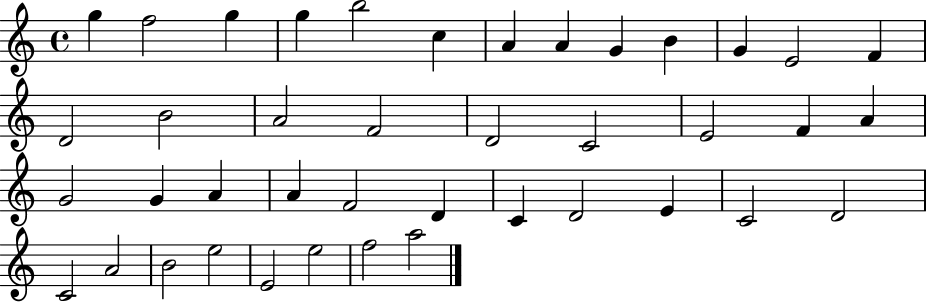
G5/q F5/h G5/q G5/q B5/h C5/q A4/q A4/q G4/q B4/q G4/q E4/h F4/q D4/h B4/h A4/h F4/h D4/h C4/h E4/h F4/q A4/q G4/h G4/q A4/q A4/q F4/h D4/q C4/q D4/h E4/q C4/h D4/h C4/h A4/h B4/h E5/h E4/h E5/h F5/h A5/h